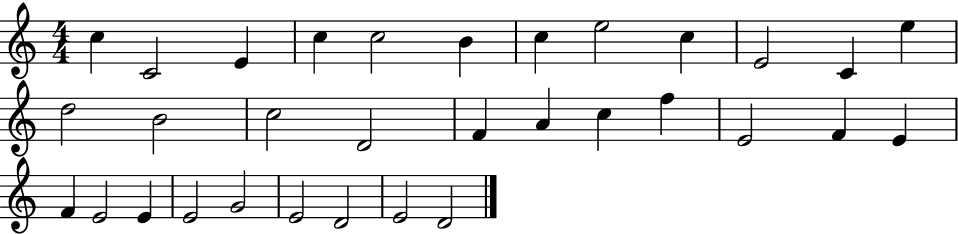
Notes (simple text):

C5/q C4/h E4/q C5/q C5/h B4/q C5/q E5/h C5/q E4/h C4/q E5/q D5/h B4/h C5/h D4/h F4/q A4/q C5/q F5/q E4/h F4/q E4/q F4/q E4/h E4/q E4/h G4/h E4/h D4/h E4/h D4/h